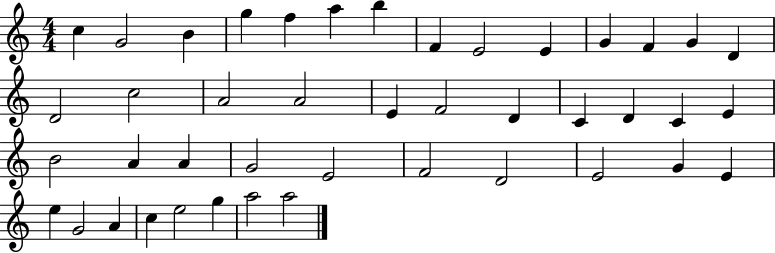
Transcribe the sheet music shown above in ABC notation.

X:1
T:
M:4/4
L:1/8
K:C
c2 G4 B2 | g2 f2 a2 b2 | F2 E4 E2 | G2 F2 G2 D2 |
D4 c4 | A4 A4 | E2 F4 D2 | C2 D2 C2 E2 |
B4 A2 A2 | G4 E4 | F4 D4 | E4 G2 E2 |
e2 G4 A2 | c2 e4 g2 | a4 a4 |]